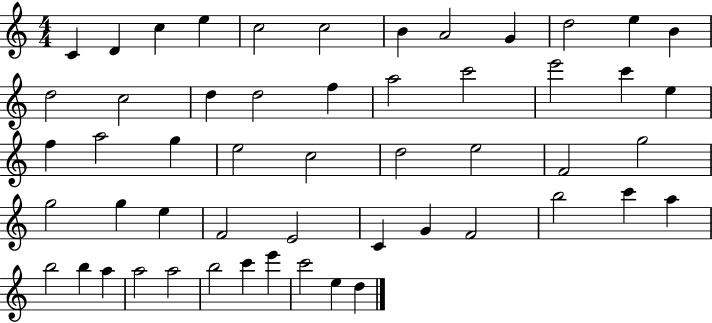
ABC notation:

X:1
T:
M:4/4
L:1/8
K:C
C2 D2 c2 e2 | c4 c4 | B2 A4 G2 | d4 e2 B2 |
d4 c4 | d2 d4 f2 | a4 c'4 | e'4 c'2 e2 |
f2 a4 g2 | e4 c4 | d4 e4 | F4 g4 |
g4 g2 e2 | F4 E4 | C2 G2 F4 | b4 c'2 a2 |
b4 b2 a2 | a4 a4 | b4 c'2 e'2 | c'4 e2 d2 |]